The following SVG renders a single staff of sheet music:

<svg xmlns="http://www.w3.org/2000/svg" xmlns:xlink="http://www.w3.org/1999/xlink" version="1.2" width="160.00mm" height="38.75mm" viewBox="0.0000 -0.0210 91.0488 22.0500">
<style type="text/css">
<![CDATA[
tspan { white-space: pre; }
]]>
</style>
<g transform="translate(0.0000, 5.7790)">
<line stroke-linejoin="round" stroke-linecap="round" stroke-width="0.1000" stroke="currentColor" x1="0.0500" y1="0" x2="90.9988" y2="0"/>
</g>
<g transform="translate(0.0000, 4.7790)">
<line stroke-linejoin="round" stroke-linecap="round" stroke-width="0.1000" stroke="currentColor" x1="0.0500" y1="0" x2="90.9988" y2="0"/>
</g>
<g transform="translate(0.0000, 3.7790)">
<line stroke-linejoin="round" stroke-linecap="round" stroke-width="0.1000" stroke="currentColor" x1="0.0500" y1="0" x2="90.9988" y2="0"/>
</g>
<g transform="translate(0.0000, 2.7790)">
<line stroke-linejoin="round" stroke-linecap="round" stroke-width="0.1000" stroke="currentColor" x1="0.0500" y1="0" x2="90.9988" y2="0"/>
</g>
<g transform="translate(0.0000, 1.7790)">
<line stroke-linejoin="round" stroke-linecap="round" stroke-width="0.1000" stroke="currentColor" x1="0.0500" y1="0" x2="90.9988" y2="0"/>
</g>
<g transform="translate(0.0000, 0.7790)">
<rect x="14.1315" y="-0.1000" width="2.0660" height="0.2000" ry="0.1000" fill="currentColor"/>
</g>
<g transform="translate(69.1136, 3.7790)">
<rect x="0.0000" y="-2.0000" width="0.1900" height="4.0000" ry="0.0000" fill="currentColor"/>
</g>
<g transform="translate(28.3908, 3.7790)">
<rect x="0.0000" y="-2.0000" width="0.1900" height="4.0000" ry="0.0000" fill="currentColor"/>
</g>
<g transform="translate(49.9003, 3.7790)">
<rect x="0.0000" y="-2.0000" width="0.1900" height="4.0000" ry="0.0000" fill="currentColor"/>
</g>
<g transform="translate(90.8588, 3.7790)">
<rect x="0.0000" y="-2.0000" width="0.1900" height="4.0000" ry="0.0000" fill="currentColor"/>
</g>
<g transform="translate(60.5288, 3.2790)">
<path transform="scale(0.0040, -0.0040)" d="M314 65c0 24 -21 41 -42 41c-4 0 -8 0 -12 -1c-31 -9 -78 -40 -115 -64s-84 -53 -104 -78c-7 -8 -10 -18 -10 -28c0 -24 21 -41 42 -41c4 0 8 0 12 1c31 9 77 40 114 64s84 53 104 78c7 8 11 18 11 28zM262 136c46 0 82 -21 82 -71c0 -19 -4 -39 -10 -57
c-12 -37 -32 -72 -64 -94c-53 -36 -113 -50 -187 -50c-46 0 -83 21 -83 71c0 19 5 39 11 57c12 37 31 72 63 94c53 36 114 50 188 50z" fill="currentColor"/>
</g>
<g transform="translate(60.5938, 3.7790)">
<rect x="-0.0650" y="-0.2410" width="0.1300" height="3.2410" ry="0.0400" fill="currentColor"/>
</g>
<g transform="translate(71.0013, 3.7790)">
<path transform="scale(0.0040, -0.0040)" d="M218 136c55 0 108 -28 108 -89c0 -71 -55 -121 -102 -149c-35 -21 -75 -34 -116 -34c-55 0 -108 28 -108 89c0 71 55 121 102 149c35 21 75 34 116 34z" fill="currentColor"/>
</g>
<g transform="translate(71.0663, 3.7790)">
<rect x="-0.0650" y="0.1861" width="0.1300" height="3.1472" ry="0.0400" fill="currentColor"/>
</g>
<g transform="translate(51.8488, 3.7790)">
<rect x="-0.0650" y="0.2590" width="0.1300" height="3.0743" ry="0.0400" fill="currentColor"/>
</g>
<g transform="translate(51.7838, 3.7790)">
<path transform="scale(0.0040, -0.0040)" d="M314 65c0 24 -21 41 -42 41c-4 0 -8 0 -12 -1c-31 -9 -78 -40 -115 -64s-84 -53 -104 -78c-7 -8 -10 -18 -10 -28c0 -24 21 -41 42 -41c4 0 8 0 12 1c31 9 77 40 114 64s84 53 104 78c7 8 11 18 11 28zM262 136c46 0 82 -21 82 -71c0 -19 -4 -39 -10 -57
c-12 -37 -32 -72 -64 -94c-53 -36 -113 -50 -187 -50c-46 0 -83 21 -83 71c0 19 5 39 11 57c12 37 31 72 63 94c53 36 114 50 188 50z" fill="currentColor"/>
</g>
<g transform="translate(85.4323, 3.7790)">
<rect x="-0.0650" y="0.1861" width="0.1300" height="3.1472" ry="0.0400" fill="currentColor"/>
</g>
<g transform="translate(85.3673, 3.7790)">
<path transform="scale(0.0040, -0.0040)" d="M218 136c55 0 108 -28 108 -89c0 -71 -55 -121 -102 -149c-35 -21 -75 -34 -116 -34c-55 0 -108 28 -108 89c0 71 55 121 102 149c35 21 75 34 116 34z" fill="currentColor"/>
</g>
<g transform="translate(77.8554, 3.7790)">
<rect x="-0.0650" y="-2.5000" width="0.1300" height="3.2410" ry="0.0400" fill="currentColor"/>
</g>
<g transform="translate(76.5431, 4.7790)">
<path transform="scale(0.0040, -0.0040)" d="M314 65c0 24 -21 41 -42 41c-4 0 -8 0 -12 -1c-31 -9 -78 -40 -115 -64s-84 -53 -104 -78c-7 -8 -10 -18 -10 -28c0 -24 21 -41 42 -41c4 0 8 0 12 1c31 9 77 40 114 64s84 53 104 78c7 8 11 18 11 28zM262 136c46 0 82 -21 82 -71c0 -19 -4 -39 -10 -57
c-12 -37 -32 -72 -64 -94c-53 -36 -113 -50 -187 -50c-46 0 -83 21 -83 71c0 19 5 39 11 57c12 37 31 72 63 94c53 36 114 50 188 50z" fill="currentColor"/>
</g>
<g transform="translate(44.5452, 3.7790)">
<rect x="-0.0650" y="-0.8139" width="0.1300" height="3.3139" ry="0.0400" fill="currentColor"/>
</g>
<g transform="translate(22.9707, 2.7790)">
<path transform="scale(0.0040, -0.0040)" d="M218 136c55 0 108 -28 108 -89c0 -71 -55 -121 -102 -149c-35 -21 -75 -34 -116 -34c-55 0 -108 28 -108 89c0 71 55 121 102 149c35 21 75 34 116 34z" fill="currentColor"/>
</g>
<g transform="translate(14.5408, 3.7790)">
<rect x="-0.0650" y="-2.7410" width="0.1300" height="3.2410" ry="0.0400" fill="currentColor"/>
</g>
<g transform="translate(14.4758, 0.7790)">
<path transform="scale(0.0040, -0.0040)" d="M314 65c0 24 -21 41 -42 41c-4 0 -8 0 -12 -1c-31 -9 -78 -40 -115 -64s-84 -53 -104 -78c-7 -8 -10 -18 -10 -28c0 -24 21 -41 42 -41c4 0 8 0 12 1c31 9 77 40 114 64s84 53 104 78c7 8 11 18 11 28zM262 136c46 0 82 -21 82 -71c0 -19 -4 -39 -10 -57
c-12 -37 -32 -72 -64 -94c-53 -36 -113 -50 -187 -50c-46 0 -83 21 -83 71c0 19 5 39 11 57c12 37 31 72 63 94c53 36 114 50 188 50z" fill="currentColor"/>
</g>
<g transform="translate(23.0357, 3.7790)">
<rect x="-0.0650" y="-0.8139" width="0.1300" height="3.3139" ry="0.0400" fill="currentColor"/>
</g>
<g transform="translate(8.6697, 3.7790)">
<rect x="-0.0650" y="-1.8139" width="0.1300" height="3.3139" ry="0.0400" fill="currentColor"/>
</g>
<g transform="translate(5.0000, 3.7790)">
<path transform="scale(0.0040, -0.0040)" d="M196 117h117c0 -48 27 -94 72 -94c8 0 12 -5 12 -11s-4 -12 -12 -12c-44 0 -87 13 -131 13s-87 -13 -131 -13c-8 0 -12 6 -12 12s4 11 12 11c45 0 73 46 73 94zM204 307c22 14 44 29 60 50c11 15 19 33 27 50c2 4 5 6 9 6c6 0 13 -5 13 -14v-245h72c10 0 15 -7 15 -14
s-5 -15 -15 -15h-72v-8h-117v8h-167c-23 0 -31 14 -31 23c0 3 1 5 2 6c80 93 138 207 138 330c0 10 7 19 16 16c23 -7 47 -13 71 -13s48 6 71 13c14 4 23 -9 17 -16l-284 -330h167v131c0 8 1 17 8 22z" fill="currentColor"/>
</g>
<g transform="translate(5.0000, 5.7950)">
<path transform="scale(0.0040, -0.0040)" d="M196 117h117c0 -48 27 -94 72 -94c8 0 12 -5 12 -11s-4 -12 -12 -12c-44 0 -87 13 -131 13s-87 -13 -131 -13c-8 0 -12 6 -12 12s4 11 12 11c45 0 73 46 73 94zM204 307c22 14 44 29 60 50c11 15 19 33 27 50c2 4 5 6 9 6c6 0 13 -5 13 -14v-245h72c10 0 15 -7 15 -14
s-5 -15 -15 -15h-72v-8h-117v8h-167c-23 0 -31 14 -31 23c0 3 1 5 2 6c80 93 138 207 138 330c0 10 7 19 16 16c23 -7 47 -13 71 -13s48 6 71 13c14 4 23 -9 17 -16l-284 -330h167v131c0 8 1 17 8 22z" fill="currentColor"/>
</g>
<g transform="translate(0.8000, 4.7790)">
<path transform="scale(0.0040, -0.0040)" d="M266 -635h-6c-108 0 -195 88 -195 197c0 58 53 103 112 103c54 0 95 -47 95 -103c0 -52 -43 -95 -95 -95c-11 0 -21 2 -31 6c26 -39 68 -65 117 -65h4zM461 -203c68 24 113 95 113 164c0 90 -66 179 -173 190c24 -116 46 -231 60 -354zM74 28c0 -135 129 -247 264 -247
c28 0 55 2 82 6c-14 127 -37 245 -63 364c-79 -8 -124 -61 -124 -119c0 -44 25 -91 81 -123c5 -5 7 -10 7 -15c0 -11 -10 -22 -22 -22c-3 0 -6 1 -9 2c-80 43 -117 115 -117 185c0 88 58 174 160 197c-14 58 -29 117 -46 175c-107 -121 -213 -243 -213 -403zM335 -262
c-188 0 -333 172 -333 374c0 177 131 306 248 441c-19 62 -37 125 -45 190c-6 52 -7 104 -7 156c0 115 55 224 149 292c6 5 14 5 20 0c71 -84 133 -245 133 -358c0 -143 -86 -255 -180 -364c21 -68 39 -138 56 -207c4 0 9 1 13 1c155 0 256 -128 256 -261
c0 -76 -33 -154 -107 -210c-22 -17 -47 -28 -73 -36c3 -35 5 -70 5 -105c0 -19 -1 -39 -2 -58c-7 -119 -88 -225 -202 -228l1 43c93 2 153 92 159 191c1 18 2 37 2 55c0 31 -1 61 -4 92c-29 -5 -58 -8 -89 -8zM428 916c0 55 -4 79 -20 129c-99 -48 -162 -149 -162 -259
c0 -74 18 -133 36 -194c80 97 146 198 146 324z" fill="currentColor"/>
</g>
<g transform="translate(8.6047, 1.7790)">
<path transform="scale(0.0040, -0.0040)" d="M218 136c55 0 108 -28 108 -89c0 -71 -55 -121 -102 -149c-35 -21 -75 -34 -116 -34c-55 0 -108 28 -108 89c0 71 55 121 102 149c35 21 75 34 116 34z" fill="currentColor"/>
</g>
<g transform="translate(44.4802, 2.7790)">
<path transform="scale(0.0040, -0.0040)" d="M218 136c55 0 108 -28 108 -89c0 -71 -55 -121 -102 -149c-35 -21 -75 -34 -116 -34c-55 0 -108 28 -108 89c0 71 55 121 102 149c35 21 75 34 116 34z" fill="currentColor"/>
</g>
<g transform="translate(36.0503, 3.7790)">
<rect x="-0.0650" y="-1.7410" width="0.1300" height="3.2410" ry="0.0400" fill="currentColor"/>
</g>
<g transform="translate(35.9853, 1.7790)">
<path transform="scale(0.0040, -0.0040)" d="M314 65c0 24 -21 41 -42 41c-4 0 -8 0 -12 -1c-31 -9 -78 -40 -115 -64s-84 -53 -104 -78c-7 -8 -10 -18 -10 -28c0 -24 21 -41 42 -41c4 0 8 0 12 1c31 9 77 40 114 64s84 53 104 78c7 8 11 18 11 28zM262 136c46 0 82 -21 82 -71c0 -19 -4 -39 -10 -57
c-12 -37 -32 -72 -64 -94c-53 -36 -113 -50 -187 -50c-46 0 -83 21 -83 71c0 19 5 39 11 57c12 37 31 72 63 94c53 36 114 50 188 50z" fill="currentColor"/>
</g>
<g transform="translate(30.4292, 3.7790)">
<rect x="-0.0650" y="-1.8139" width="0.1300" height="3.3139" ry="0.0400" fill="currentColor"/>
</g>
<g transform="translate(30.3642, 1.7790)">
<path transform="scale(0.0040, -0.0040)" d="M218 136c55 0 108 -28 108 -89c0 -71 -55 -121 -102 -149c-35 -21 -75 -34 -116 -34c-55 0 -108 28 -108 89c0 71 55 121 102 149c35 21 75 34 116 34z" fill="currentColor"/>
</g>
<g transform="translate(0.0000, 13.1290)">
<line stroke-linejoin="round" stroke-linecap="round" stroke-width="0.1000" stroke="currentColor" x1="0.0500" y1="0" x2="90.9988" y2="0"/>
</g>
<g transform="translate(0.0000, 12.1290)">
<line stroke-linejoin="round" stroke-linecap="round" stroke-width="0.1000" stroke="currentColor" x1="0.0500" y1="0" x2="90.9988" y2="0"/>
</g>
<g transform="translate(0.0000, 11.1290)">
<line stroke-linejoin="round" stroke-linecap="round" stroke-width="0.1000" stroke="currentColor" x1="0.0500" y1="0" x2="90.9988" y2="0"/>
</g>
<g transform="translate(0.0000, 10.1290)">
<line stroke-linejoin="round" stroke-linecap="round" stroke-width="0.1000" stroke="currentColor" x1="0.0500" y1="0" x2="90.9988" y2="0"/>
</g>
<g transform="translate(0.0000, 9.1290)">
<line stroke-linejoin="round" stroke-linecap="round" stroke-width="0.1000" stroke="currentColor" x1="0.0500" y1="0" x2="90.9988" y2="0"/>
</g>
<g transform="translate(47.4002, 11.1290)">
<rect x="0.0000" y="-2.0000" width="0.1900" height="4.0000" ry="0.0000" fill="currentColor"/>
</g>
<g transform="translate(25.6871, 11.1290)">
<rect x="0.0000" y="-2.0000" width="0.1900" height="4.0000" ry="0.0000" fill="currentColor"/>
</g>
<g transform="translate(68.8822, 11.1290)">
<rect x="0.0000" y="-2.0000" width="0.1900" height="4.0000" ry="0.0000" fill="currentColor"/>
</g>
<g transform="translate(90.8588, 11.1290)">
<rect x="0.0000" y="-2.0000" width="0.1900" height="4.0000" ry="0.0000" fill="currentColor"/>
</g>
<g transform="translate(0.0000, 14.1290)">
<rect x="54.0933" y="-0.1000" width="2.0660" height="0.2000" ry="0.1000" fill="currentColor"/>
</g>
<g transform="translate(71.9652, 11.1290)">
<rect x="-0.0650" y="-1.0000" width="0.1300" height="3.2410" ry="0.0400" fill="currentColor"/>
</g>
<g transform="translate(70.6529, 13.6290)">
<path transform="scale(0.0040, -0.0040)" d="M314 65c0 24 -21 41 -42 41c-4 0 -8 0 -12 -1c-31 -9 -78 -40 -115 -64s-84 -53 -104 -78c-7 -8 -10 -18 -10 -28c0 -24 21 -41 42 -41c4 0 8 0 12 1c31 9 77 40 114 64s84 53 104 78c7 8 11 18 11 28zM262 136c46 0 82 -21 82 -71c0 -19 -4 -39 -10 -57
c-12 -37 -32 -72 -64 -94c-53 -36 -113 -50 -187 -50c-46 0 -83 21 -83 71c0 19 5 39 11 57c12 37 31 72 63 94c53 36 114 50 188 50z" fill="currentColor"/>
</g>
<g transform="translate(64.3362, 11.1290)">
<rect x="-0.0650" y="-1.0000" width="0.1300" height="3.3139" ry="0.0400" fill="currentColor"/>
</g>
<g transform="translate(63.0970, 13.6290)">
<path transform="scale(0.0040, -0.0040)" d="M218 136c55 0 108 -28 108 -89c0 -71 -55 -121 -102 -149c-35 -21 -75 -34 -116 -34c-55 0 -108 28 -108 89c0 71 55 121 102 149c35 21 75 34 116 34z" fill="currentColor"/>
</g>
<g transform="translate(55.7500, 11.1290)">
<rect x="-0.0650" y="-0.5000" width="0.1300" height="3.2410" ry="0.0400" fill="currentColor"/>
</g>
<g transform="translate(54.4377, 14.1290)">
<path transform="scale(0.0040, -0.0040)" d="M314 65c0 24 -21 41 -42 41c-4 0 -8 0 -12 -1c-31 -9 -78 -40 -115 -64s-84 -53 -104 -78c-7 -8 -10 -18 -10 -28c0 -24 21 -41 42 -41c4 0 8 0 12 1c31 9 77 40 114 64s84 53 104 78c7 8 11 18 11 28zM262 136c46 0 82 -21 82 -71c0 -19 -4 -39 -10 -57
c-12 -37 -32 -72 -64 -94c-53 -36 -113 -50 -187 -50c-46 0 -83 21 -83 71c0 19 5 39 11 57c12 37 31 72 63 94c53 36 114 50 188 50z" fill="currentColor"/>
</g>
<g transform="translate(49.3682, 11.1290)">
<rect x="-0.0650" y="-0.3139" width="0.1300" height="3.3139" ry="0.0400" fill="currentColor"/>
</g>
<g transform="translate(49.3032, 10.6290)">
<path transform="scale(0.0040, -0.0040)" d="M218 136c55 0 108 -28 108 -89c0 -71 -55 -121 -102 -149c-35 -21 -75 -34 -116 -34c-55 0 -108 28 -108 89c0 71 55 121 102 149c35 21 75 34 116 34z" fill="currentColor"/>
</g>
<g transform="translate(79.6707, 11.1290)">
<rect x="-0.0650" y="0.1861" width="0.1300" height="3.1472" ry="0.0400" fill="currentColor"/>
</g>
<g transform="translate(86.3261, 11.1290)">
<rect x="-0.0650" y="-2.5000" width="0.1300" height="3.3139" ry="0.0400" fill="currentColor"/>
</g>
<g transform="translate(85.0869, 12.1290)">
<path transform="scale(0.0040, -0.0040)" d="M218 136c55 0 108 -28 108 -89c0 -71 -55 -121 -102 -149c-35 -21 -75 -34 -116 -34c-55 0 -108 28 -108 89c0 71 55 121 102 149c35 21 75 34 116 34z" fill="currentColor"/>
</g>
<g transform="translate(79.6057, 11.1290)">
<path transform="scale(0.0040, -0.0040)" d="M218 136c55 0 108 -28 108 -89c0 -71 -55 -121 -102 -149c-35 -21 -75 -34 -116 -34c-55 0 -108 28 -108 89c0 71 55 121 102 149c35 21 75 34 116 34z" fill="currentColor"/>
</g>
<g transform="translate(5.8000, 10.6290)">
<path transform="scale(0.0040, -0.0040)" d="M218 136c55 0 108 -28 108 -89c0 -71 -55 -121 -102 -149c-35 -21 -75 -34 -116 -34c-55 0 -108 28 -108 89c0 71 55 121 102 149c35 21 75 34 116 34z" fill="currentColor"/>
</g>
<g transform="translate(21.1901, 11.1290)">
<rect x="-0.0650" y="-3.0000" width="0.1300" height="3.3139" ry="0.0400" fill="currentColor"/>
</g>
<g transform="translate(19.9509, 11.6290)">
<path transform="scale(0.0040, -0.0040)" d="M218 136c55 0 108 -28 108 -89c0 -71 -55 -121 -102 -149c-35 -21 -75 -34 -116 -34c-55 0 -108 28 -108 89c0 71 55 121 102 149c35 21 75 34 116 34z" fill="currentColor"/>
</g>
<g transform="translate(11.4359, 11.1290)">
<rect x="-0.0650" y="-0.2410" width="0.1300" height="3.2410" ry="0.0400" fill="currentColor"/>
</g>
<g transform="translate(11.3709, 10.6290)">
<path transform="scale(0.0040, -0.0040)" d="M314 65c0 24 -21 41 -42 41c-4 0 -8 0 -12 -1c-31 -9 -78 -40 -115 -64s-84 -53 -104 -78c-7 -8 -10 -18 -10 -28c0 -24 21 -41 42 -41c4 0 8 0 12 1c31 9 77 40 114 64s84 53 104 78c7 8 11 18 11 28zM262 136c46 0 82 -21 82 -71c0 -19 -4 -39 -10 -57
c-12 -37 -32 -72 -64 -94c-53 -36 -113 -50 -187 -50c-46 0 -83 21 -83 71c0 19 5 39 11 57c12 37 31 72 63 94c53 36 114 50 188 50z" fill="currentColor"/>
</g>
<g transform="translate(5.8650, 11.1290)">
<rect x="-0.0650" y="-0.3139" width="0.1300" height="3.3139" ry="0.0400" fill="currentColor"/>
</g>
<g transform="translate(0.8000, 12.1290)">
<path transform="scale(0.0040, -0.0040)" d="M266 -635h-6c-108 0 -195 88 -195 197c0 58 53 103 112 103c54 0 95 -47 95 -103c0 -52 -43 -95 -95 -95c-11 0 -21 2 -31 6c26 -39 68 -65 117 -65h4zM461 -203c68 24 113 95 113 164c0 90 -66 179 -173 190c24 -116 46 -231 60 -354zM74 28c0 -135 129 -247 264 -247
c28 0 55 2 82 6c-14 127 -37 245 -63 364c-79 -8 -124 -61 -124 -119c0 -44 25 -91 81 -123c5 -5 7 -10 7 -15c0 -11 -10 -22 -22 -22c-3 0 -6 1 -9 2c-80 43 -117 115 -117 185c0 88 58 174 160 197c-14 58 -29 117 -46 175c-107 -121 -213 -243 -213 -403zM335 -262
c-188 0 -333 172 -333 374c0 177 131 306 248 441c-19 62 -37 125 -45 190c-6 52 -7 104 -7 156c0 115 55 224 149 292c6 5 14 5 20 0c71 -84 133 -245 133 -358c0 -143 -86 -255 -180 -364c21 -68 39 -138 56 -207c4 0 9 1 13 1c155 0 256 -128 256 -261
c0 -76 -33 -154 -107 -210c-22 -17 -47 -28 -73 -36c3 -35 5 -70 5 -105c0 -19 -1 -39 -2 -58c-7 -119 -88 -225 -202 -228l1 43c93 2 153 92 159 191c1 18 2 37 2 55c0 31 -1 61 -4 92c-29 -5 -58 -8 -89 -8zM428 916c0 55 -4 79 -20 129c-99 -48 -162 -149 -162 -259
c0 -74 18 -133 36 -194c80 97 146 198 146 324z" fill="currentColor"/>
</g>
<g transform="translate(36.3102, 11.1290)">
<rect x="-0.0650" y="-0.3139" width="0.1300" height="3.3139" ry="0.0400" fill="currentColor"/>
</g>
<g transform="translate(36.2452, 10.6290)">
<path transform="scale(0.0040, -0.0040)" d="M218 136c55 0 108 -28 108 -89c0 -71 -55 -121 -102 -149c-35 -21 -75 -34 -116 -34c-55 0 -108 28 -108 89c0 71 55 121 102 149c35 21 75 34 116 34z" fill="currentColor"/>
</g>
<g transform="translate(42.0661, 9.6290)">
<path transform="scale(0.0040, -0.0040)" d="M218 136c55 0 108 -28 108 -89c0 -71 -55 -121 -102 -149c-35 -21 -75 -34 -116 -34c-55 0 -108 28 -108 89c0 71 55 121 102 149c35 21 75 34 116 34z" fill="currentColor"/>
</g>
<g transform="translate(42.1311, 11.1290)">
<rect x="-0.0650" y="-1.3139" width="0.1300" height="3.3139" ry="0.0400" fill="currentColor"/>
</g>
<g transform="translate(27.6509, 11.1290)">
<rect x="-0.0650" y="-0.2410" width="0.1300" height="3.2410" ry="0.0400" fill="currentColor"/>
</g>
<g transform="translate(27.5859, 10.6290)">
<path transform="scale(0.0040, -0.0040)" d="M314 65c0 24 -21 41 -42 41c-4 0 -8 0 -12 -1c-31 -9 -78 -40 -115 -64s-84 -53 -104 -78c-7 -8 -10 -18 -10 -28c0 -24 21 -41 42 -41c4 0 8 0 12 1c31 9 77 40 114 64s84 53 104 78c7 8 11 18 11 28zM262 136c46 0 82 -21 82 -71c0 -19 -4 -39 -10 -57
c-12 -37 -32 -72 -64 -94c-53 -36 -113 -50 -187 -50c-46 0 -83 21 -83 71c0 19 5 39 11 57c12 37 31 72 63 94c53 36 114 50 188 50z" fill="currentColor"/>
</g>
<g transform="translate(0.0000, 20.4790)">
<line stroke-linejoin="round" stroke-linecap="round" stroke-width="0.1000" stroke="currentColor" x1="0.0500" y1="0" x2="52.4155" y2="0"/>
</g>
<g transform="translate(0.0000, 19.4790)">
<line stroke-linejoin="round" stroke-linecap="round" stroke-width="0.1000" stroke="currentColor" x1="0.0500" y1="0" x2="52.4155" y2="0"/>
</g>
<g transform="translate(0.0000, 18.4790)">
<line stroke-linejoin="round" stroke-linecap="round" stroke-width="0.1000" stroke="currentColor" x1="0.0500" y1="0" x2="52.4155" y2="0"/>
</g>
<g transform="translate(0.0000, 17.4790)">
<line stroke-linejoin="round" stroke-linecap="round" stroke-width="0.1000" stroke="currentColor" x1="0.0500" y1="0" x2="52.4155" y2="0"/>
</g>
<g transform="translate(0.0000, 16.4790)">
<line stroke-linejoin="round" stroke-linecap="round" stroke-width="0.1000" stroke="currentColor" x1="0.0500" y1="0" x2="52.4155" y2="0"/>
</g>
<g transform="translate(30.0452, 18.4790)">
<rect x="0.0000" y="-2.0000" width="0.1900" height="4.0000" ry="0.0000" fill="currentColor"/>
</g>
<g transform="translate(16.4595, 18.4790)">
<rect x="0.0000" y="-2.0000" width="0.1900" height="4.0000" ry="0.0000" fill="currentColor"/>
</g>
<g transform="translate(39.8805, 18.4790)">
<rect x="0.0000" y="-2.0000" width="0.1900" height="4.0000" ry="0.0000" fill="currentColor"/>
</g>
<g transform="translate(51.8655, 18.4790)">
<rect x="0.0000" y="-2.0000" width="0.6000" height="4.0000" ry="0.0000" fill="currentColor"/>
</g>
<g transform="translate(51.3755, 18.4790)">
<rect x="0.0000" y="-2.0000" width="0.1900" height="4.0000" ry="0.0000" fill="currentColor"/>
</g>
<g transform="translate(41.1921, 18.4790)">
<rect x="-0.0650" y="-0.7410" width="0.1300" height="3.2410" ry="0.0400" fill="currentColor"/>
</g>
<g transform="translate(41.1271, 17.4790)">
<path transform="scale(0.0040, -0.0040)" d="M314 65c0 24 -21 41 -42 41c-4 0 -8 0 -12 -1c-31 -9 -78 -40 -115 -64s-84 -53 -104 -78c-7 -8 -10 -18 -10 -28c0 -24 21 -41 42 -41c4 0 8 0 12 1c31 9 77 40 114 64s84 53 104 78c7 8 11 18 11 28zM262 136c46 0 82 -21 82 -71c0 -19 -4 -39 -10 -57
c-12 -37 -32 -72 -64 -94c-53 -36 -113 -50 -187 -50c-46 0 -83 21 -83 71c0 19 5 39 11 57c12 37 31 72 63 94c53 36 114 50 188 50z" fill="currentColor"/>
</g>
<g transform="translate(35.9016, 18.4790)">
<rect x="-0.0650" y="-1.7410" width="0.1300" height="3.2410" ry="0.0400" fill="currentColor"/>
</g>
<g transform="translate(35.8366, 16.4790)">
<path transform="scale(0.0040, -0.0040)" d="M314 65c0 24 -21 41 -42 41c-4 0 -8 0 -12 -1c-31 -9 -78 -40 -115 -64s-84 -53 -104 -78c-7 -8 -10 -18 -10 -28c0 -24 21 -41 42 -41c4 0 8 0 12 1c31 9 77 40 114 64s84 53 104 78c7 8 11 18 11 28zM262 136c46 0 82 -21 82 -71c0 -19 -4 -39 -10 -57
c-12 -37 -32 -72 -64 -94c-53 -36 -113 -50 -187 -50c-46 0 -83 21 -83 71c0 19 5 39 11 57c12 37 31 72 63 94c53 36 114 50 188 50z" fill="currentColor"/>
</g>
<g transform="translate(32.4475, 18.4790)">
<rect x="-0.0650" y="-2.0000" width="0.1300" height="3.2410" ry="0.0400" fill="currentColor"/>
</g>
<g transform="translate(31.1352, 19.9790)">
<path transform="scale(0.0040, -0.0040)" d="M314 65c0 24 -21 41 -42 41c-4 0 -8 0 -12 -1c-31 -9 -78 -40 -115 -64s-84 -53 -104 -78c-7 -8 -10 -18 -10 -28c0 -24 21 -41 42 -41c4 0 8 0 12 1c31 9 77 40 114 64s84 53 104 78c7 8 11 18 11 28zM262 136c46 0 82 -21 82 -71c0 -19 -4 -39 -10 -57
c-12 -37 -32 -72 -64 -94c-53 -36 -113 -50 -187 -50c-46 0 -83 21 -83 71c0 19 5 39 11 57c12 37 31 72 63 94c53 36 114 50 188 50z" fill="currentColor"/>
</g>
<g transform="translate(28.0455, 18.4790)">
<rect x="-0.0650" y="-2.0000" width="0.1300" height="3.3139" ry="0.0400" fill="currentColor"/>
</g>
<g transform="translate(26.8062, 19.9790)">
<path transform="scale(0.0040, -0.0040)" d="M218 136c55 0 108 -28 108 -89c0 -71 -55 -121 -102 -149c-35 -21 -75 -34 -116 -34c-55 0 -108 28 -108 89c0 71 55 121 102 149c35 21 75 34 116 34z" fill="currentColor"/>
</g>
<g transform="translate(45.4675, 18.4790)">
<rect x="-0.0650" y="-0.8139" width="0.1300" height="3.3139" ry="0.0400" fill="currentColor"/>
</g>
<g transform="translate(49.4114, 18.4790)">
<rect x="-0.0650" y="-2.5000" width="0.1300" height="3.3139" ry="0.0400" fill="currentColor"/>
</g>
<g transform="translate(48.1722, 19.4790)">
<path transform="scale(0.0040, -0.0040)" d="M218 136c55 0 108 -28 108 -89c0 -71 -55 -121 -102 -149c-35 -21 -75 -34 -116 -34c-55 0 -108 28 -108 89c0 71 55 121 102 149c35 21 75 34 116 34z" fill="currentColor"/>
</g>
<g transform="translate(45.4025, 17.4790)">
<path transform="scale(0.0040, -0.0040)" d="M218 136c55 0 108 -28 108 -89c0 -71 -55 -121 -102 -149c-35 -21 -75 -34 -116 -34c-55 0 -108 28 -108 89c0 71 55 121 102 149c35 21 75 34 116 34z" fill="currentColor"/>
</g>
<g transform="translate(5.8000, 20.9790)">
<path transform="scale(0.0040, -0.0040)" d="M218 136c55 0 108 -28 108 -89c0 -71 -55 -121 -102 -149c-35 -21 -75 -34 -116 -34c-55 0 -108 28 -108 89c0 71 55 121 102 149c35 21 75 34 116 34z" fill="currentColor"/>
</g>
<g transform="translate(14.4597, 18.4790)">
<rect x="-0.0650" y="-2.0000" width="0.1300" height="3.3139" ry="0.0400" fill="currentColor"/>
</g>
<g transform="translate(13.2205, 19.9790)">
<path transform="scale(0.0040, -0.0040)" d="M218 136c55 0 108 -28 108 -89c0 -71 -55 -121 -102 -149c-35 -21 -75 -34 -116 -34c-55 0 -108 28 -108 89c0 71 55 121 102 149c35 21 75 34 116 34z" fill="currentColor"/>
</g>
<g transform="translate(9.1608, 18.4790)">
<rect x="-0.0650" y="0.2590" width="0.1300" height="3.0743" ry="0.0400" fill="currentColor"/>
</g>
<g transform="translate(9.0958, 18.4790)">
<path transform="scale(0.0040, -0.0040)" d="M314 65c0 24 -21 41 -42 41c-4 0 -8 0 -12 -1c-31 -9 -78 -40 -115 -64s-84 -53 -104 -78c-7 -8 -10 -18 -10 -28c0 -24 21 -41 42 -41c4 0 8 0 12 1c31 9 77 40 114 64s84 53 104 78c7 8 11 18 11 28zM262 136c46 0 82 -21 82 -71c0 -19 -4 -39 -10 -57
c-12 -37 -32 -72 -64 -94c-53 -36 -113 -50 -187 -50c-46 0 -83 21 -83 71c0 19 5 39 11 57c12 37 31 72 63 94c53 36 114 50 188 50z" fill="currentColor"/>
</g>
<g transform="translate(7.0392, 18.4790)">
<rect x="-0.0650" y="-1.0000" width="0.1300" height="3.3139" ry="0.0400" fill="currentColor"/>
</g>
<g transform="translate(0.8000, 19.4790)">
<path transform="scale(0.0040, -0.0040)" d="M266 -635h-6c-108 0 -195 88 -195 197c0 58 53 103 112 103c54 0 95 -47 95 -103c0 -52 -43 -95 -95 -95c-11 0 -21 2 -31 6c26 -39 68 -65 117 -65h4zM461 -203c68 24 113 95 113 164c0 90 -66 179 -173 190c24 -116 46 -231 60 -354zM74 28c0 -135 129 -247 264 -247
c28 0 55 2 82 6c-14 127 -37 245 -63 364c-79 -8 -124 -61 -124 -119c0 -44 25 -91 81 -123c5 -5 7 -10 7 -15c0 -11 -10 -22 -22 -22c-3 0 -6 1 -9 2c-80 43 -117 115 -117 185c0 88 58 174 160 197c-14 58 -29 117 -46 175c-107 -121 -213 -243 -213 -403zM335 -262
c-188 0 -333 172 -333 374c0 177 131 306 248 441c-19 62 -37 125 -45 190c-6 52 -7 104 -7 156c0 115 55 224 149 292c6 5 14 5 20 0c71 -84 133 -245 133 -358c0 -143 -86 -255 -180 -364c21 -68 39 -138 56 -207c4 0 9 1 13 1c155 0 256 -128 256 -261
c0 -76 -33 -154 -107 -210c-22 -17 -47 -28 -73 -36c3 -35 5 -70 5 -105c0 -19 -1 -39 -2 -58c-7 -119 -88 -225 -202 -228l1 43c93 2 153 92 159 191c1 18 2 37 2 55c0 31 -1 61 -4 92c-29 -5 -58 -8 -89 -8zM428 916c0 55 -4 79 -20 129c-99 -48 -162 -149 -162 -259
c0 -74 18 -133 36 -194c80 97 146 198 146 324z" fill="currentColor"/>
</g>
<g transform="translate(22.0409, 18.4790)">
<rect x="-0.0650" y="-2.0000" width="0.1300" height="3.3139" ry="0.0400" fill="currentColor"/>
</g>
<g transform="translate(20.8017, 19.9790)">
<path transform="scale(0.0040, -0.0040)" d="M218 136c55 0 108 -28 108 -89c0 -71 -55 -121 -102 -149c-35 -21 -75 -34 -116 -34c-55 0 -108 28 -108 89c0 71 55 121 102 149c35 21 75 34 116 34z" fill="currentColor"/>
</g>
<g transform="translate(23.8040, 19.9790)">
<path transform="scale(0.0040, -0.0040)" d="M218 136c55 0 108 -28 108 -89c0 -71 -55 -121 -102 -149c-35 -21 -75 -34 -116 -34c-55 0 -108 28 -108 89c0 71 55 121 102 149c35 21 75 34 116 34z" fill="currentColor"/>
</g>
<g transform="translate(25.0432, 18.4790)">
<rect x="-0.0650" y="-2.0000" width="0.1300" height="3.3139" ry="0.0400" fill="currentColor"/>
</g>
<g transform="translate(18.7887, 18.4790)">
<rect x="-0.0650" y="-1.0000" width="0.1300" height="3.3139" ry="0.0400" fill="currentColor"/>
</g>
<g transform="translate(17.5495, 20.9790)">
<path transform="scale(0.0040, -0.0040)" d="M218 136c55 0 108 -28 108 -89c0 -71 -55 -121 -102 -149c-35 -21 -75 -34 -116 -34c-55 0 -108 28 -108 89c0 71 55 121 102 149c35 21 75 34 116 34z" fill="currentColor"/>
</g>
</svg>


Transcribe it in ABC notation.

X:1
T:
M:4/4
L:1/8
K:C
f2 a4 d2 | f2 f4 d2 | B4 c4 | B2 G4 B2 |
c2 c4 A2 | c4 c2 e2 | c2 C4 D2 | D4 B2 G2 |
D2 B4 F2 | D2 F2 F2 F2 | F4 f4 | d4 d2 G2 |]